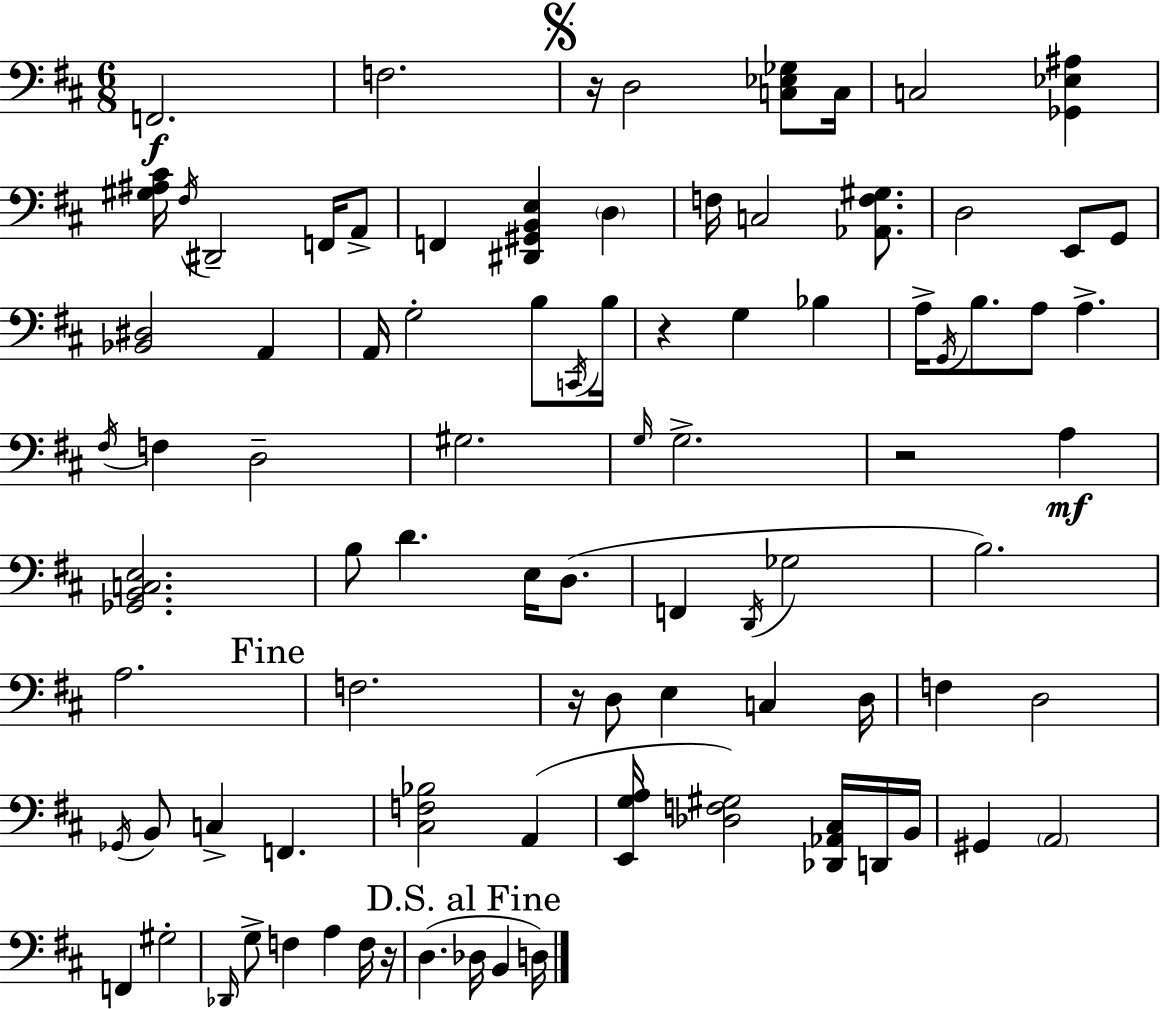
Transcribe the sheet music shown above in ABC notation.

X:1
T:
M:6/8
L:1/8
K:D clef=bass
!f!=F,,6 | =F,6 !segno!| z/2 D,4 [=C,_E,_G,] =C,/2 | =C,4 [_G,,_E,^A,]2 |
[^G,^A,C]/2 {/F,/2} !tenuto!^D,,4 =F,,/2 !accent!=A,, | =F,,2 [^D,,^G,,B,,E,]2 =D,2 | =F,/2 =C,4 [_A,,=F,^G,]3/2 | D,4 E,, G,, |
[_B,,^D,]4 A,,2 | A,,/2 .G,4 B, {/=C,,/2} B,/2 | z2 G,2 _B,2 | !accent!A,/2 {/G,,/2} B,3/2 A, !accent!A,3 |
{/F,/2} =F,2 !tenuto!D,4 | ^G,6 | {G,/2} !accent!G,6 | z4 !mf!A,2 |
[_G,,B,,=C,E,]6 | B, D3 E,/2 (D,3/2 | =F,,2 {/D,,/2} _G,4 | B,6) |
A,6 "^Fine"| =F,6 | z/2 D, E,2 =C,2 D,/2 | =F,2 D,4 |
{/_G,,/2} B,, !accent!=C,2 =F,,3 | [C,=F,_B,]4 (A,,2 | [E,,G,A,]/2 [_D,=F,^G,]4) [_D,,_A,,C,]/2 =D,,/2 B,,/2 | ^G,,2 A,,4 |
=F,,2 .^G,4 | {_D,,/2} !accent!G, =F,2 A,2 =F,/2 z/2 | (D,3 _D,/2 B,,2 =D,/2) "^D.S. al Fine"|]